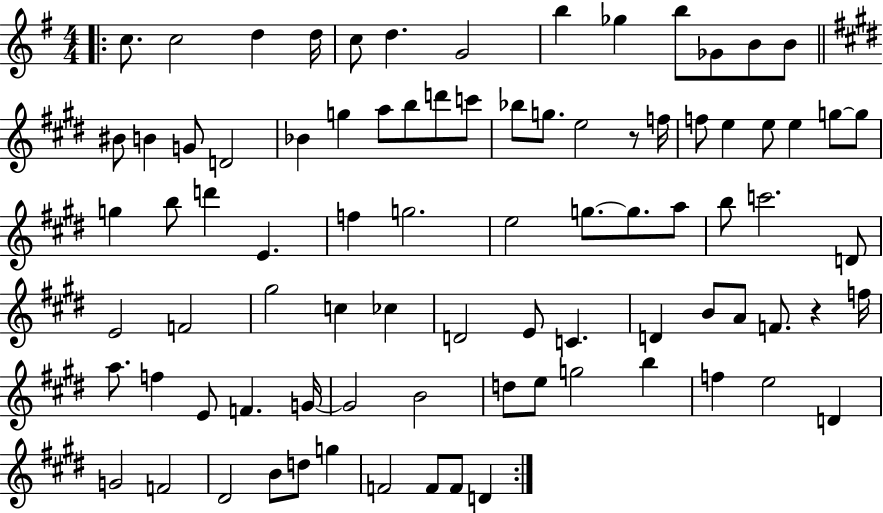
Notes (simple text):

C5/e. C5/h D5/q D5/s C5/e D5/q. G4/h B5/q Gb5/q B5/e Gb4/e B4/e B4/e B#4/e B4/q G4/e D4/h Bb4/q G5/q A5/e B5/e D6/e C6/e Bb5/e G5/e. E5/h R/e F5/s F5/e E5/q E5/e E5/q G5/e G5/e G5/q B5/e D6/q E4/q. F5/q G5/h. E5/h G5/e. G5/e. A5/e B5/e C6/h. D4/e E4/h F4/h G#5/h C5/q Cb5/q D4/h E4/e C4/q. D4/q B4/e A4/e F4/e. R/q F5/s A5/e. F5/q E4/e F4/q. G4/s G4/h B4/h D5/e E5/e G5/h B5/q F5/q E5/h D4/q G4/h F4/h D#4/h B4/e D5/e G5/q F4/h F4/e F4/e D4/q